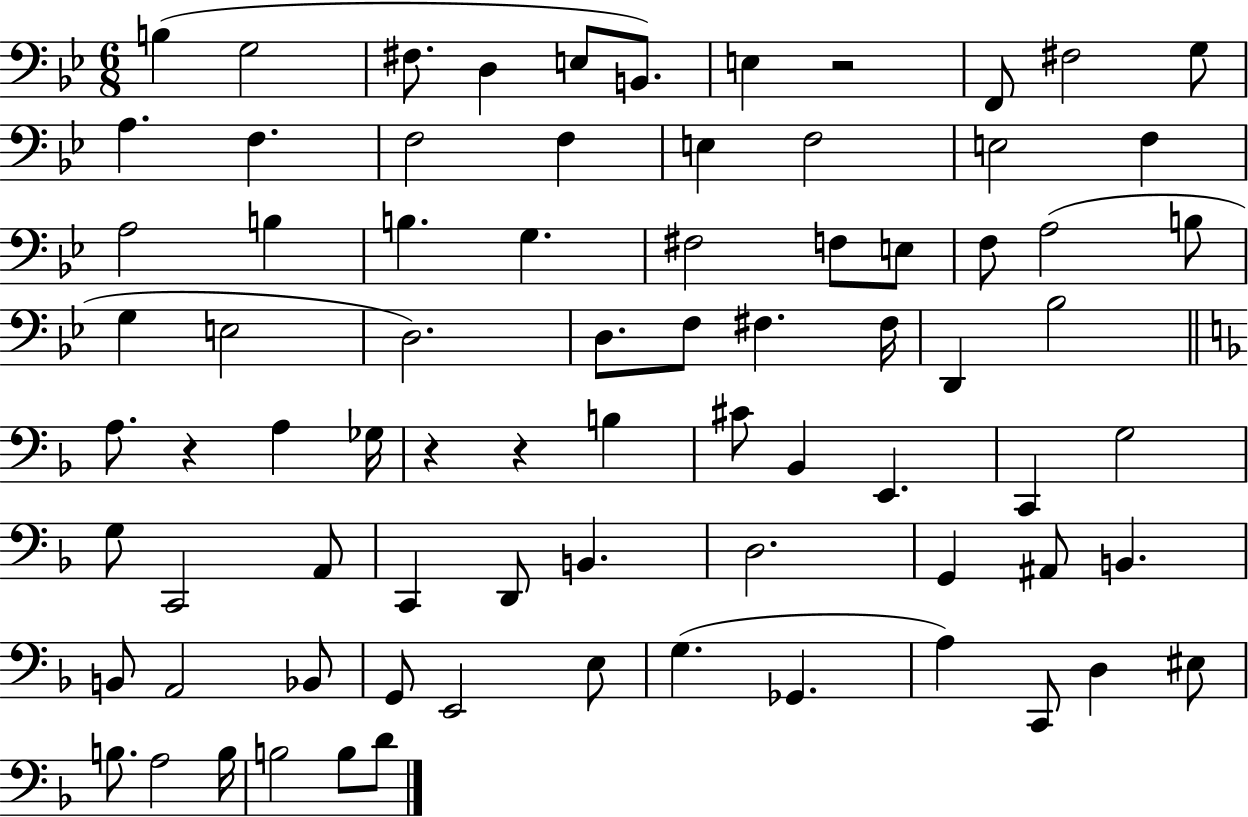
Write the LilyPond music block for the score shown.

{
  \clef bass
  \numericTimeSignature
  \time 6/8
  \key bes \major
  b4( g2 | fis8. d4 e8 b,8.) | e4 r2 | f,8 fis2 g8 | \break a4. f4. | f2 f4 | e4 f2 | e2 f4 | \break a2 b4 | b4. g4. | fis2 f8 e8 | f8 a2( b8 | \break g4 e2 | d2.) | d8. f8 fis4. fis16 | d,4 bes2 | \break \bar "||" \break \key f \major a8. r4 a4 ges16 | r4 r4 b4 | cis'8 bes,4 e,4. | c,4 g2 | \break g8 c,2 a,8 | c,4 d,8 b,4. | d2. | g,4 ais,8 b,4. | \break b,8 a,2 bes,8 | g,8 e,2 e8 | g4.( ges,4. | a4) c,8 d4 eis8 | \break b8. a2 b16 | b2 b8 d'8 | \bar "|."
}